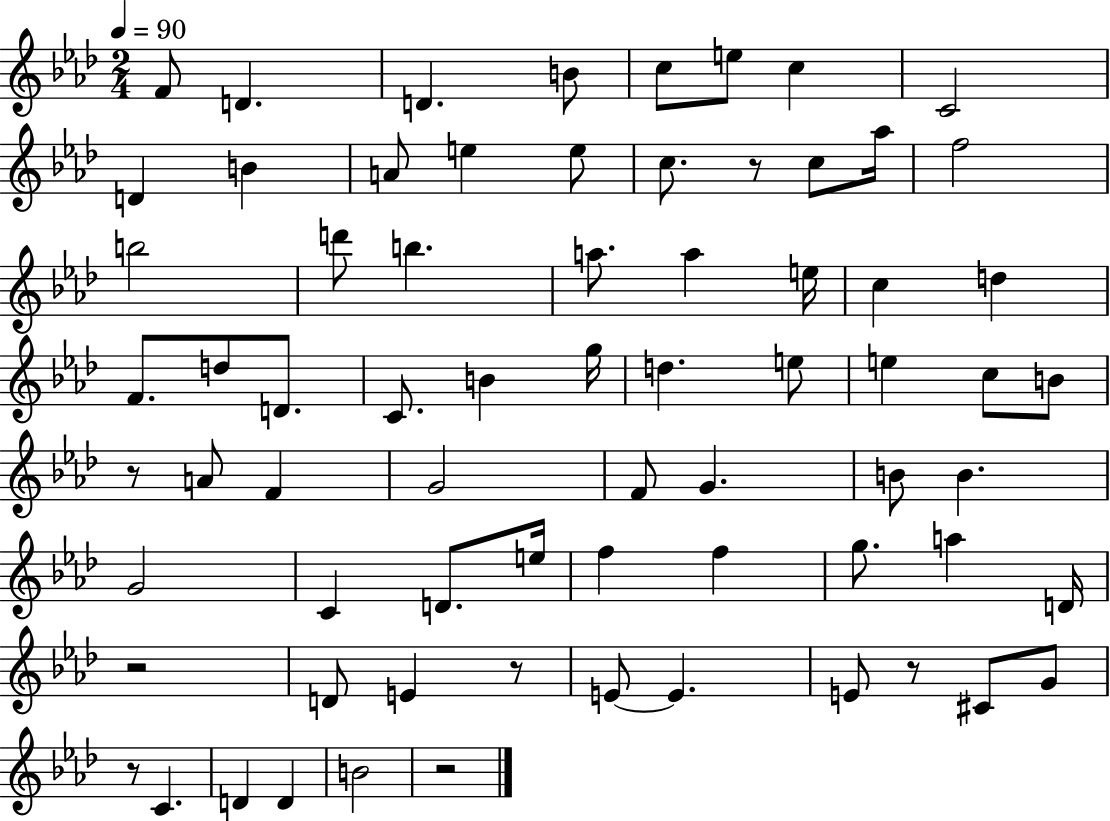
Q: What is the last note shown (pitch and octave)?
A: B4